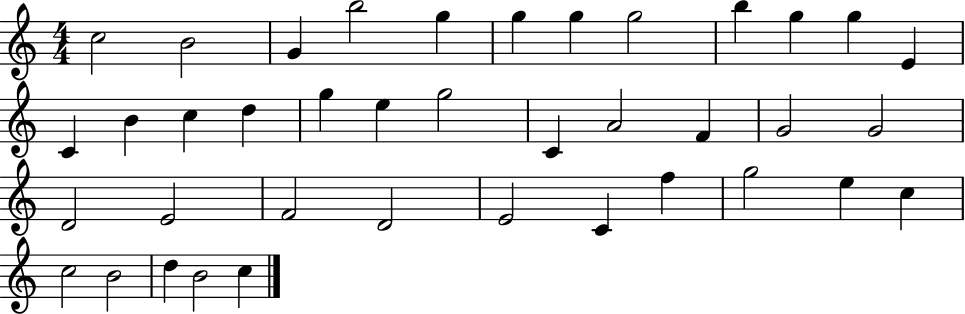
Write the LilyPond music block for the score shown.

{
  \clef treble
  \numericTimeSignature
  \time 4/4
  \key c \major
  c''2 b'2 | g'4 b''2 g''4 | g''4 g''4 g''2 | b''4 g''4 g''4 e'4 | \break c'4 b'4 c''4 d''4 | g''4 e''4 g''2 | c'4 a'2 f'4 | g'2 g'2 | \break d'2 e'2 | f'2 d'2 | e'2 c'4 f''4 | g''2 e''4 c''4 | \break c''2 b'2 | d''4 b'2 c''4 | \bar "|."
}